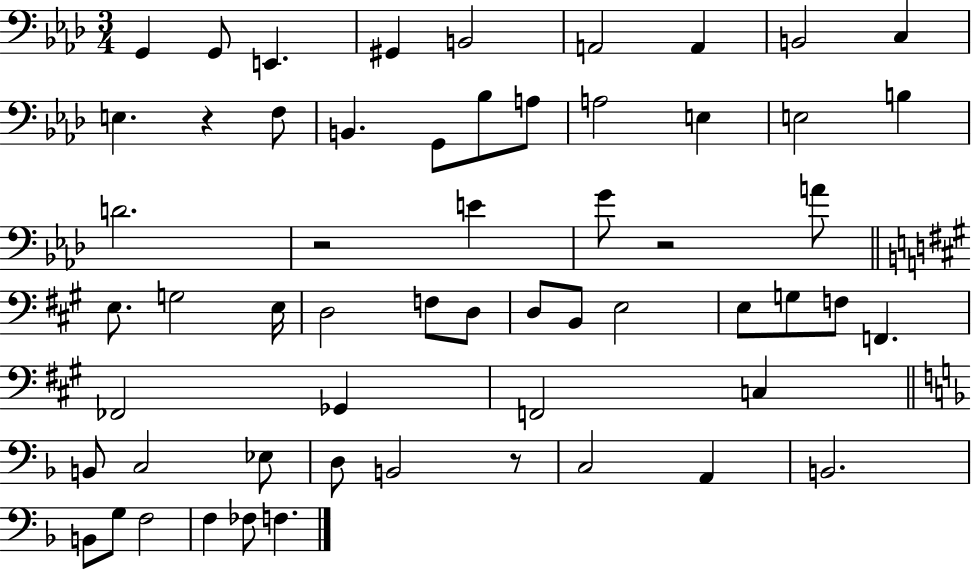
{
  \clef bass
  \numericTimeSignature
  \time 3/4
  \key aes \major
  g,4 g,8 e,4. | gis,4 b,2 | a,2 a,4 | b,2 c4 | \break e4. r4 f8 | b,4. g,8 bes8 a8 | a2 e4 | e2 b4 | \break d'2. | r2 e'4 | g'8 r2 a'8 | \bar "||" \break \key a \major e8. g2 e16 | d2 f8 d8 | d8 b,8 e2 | e8 g8 f8 f,4. | \break fes,2 ges,4 | f,2 c4 | \bar "||" \break \key d \minor b,8 c2 ees8 | d8 b,2 r8 | c2 a,4 | b,2. | \break b,8 g8 f2 | f4 fes8 f4. | \bar "|."
}